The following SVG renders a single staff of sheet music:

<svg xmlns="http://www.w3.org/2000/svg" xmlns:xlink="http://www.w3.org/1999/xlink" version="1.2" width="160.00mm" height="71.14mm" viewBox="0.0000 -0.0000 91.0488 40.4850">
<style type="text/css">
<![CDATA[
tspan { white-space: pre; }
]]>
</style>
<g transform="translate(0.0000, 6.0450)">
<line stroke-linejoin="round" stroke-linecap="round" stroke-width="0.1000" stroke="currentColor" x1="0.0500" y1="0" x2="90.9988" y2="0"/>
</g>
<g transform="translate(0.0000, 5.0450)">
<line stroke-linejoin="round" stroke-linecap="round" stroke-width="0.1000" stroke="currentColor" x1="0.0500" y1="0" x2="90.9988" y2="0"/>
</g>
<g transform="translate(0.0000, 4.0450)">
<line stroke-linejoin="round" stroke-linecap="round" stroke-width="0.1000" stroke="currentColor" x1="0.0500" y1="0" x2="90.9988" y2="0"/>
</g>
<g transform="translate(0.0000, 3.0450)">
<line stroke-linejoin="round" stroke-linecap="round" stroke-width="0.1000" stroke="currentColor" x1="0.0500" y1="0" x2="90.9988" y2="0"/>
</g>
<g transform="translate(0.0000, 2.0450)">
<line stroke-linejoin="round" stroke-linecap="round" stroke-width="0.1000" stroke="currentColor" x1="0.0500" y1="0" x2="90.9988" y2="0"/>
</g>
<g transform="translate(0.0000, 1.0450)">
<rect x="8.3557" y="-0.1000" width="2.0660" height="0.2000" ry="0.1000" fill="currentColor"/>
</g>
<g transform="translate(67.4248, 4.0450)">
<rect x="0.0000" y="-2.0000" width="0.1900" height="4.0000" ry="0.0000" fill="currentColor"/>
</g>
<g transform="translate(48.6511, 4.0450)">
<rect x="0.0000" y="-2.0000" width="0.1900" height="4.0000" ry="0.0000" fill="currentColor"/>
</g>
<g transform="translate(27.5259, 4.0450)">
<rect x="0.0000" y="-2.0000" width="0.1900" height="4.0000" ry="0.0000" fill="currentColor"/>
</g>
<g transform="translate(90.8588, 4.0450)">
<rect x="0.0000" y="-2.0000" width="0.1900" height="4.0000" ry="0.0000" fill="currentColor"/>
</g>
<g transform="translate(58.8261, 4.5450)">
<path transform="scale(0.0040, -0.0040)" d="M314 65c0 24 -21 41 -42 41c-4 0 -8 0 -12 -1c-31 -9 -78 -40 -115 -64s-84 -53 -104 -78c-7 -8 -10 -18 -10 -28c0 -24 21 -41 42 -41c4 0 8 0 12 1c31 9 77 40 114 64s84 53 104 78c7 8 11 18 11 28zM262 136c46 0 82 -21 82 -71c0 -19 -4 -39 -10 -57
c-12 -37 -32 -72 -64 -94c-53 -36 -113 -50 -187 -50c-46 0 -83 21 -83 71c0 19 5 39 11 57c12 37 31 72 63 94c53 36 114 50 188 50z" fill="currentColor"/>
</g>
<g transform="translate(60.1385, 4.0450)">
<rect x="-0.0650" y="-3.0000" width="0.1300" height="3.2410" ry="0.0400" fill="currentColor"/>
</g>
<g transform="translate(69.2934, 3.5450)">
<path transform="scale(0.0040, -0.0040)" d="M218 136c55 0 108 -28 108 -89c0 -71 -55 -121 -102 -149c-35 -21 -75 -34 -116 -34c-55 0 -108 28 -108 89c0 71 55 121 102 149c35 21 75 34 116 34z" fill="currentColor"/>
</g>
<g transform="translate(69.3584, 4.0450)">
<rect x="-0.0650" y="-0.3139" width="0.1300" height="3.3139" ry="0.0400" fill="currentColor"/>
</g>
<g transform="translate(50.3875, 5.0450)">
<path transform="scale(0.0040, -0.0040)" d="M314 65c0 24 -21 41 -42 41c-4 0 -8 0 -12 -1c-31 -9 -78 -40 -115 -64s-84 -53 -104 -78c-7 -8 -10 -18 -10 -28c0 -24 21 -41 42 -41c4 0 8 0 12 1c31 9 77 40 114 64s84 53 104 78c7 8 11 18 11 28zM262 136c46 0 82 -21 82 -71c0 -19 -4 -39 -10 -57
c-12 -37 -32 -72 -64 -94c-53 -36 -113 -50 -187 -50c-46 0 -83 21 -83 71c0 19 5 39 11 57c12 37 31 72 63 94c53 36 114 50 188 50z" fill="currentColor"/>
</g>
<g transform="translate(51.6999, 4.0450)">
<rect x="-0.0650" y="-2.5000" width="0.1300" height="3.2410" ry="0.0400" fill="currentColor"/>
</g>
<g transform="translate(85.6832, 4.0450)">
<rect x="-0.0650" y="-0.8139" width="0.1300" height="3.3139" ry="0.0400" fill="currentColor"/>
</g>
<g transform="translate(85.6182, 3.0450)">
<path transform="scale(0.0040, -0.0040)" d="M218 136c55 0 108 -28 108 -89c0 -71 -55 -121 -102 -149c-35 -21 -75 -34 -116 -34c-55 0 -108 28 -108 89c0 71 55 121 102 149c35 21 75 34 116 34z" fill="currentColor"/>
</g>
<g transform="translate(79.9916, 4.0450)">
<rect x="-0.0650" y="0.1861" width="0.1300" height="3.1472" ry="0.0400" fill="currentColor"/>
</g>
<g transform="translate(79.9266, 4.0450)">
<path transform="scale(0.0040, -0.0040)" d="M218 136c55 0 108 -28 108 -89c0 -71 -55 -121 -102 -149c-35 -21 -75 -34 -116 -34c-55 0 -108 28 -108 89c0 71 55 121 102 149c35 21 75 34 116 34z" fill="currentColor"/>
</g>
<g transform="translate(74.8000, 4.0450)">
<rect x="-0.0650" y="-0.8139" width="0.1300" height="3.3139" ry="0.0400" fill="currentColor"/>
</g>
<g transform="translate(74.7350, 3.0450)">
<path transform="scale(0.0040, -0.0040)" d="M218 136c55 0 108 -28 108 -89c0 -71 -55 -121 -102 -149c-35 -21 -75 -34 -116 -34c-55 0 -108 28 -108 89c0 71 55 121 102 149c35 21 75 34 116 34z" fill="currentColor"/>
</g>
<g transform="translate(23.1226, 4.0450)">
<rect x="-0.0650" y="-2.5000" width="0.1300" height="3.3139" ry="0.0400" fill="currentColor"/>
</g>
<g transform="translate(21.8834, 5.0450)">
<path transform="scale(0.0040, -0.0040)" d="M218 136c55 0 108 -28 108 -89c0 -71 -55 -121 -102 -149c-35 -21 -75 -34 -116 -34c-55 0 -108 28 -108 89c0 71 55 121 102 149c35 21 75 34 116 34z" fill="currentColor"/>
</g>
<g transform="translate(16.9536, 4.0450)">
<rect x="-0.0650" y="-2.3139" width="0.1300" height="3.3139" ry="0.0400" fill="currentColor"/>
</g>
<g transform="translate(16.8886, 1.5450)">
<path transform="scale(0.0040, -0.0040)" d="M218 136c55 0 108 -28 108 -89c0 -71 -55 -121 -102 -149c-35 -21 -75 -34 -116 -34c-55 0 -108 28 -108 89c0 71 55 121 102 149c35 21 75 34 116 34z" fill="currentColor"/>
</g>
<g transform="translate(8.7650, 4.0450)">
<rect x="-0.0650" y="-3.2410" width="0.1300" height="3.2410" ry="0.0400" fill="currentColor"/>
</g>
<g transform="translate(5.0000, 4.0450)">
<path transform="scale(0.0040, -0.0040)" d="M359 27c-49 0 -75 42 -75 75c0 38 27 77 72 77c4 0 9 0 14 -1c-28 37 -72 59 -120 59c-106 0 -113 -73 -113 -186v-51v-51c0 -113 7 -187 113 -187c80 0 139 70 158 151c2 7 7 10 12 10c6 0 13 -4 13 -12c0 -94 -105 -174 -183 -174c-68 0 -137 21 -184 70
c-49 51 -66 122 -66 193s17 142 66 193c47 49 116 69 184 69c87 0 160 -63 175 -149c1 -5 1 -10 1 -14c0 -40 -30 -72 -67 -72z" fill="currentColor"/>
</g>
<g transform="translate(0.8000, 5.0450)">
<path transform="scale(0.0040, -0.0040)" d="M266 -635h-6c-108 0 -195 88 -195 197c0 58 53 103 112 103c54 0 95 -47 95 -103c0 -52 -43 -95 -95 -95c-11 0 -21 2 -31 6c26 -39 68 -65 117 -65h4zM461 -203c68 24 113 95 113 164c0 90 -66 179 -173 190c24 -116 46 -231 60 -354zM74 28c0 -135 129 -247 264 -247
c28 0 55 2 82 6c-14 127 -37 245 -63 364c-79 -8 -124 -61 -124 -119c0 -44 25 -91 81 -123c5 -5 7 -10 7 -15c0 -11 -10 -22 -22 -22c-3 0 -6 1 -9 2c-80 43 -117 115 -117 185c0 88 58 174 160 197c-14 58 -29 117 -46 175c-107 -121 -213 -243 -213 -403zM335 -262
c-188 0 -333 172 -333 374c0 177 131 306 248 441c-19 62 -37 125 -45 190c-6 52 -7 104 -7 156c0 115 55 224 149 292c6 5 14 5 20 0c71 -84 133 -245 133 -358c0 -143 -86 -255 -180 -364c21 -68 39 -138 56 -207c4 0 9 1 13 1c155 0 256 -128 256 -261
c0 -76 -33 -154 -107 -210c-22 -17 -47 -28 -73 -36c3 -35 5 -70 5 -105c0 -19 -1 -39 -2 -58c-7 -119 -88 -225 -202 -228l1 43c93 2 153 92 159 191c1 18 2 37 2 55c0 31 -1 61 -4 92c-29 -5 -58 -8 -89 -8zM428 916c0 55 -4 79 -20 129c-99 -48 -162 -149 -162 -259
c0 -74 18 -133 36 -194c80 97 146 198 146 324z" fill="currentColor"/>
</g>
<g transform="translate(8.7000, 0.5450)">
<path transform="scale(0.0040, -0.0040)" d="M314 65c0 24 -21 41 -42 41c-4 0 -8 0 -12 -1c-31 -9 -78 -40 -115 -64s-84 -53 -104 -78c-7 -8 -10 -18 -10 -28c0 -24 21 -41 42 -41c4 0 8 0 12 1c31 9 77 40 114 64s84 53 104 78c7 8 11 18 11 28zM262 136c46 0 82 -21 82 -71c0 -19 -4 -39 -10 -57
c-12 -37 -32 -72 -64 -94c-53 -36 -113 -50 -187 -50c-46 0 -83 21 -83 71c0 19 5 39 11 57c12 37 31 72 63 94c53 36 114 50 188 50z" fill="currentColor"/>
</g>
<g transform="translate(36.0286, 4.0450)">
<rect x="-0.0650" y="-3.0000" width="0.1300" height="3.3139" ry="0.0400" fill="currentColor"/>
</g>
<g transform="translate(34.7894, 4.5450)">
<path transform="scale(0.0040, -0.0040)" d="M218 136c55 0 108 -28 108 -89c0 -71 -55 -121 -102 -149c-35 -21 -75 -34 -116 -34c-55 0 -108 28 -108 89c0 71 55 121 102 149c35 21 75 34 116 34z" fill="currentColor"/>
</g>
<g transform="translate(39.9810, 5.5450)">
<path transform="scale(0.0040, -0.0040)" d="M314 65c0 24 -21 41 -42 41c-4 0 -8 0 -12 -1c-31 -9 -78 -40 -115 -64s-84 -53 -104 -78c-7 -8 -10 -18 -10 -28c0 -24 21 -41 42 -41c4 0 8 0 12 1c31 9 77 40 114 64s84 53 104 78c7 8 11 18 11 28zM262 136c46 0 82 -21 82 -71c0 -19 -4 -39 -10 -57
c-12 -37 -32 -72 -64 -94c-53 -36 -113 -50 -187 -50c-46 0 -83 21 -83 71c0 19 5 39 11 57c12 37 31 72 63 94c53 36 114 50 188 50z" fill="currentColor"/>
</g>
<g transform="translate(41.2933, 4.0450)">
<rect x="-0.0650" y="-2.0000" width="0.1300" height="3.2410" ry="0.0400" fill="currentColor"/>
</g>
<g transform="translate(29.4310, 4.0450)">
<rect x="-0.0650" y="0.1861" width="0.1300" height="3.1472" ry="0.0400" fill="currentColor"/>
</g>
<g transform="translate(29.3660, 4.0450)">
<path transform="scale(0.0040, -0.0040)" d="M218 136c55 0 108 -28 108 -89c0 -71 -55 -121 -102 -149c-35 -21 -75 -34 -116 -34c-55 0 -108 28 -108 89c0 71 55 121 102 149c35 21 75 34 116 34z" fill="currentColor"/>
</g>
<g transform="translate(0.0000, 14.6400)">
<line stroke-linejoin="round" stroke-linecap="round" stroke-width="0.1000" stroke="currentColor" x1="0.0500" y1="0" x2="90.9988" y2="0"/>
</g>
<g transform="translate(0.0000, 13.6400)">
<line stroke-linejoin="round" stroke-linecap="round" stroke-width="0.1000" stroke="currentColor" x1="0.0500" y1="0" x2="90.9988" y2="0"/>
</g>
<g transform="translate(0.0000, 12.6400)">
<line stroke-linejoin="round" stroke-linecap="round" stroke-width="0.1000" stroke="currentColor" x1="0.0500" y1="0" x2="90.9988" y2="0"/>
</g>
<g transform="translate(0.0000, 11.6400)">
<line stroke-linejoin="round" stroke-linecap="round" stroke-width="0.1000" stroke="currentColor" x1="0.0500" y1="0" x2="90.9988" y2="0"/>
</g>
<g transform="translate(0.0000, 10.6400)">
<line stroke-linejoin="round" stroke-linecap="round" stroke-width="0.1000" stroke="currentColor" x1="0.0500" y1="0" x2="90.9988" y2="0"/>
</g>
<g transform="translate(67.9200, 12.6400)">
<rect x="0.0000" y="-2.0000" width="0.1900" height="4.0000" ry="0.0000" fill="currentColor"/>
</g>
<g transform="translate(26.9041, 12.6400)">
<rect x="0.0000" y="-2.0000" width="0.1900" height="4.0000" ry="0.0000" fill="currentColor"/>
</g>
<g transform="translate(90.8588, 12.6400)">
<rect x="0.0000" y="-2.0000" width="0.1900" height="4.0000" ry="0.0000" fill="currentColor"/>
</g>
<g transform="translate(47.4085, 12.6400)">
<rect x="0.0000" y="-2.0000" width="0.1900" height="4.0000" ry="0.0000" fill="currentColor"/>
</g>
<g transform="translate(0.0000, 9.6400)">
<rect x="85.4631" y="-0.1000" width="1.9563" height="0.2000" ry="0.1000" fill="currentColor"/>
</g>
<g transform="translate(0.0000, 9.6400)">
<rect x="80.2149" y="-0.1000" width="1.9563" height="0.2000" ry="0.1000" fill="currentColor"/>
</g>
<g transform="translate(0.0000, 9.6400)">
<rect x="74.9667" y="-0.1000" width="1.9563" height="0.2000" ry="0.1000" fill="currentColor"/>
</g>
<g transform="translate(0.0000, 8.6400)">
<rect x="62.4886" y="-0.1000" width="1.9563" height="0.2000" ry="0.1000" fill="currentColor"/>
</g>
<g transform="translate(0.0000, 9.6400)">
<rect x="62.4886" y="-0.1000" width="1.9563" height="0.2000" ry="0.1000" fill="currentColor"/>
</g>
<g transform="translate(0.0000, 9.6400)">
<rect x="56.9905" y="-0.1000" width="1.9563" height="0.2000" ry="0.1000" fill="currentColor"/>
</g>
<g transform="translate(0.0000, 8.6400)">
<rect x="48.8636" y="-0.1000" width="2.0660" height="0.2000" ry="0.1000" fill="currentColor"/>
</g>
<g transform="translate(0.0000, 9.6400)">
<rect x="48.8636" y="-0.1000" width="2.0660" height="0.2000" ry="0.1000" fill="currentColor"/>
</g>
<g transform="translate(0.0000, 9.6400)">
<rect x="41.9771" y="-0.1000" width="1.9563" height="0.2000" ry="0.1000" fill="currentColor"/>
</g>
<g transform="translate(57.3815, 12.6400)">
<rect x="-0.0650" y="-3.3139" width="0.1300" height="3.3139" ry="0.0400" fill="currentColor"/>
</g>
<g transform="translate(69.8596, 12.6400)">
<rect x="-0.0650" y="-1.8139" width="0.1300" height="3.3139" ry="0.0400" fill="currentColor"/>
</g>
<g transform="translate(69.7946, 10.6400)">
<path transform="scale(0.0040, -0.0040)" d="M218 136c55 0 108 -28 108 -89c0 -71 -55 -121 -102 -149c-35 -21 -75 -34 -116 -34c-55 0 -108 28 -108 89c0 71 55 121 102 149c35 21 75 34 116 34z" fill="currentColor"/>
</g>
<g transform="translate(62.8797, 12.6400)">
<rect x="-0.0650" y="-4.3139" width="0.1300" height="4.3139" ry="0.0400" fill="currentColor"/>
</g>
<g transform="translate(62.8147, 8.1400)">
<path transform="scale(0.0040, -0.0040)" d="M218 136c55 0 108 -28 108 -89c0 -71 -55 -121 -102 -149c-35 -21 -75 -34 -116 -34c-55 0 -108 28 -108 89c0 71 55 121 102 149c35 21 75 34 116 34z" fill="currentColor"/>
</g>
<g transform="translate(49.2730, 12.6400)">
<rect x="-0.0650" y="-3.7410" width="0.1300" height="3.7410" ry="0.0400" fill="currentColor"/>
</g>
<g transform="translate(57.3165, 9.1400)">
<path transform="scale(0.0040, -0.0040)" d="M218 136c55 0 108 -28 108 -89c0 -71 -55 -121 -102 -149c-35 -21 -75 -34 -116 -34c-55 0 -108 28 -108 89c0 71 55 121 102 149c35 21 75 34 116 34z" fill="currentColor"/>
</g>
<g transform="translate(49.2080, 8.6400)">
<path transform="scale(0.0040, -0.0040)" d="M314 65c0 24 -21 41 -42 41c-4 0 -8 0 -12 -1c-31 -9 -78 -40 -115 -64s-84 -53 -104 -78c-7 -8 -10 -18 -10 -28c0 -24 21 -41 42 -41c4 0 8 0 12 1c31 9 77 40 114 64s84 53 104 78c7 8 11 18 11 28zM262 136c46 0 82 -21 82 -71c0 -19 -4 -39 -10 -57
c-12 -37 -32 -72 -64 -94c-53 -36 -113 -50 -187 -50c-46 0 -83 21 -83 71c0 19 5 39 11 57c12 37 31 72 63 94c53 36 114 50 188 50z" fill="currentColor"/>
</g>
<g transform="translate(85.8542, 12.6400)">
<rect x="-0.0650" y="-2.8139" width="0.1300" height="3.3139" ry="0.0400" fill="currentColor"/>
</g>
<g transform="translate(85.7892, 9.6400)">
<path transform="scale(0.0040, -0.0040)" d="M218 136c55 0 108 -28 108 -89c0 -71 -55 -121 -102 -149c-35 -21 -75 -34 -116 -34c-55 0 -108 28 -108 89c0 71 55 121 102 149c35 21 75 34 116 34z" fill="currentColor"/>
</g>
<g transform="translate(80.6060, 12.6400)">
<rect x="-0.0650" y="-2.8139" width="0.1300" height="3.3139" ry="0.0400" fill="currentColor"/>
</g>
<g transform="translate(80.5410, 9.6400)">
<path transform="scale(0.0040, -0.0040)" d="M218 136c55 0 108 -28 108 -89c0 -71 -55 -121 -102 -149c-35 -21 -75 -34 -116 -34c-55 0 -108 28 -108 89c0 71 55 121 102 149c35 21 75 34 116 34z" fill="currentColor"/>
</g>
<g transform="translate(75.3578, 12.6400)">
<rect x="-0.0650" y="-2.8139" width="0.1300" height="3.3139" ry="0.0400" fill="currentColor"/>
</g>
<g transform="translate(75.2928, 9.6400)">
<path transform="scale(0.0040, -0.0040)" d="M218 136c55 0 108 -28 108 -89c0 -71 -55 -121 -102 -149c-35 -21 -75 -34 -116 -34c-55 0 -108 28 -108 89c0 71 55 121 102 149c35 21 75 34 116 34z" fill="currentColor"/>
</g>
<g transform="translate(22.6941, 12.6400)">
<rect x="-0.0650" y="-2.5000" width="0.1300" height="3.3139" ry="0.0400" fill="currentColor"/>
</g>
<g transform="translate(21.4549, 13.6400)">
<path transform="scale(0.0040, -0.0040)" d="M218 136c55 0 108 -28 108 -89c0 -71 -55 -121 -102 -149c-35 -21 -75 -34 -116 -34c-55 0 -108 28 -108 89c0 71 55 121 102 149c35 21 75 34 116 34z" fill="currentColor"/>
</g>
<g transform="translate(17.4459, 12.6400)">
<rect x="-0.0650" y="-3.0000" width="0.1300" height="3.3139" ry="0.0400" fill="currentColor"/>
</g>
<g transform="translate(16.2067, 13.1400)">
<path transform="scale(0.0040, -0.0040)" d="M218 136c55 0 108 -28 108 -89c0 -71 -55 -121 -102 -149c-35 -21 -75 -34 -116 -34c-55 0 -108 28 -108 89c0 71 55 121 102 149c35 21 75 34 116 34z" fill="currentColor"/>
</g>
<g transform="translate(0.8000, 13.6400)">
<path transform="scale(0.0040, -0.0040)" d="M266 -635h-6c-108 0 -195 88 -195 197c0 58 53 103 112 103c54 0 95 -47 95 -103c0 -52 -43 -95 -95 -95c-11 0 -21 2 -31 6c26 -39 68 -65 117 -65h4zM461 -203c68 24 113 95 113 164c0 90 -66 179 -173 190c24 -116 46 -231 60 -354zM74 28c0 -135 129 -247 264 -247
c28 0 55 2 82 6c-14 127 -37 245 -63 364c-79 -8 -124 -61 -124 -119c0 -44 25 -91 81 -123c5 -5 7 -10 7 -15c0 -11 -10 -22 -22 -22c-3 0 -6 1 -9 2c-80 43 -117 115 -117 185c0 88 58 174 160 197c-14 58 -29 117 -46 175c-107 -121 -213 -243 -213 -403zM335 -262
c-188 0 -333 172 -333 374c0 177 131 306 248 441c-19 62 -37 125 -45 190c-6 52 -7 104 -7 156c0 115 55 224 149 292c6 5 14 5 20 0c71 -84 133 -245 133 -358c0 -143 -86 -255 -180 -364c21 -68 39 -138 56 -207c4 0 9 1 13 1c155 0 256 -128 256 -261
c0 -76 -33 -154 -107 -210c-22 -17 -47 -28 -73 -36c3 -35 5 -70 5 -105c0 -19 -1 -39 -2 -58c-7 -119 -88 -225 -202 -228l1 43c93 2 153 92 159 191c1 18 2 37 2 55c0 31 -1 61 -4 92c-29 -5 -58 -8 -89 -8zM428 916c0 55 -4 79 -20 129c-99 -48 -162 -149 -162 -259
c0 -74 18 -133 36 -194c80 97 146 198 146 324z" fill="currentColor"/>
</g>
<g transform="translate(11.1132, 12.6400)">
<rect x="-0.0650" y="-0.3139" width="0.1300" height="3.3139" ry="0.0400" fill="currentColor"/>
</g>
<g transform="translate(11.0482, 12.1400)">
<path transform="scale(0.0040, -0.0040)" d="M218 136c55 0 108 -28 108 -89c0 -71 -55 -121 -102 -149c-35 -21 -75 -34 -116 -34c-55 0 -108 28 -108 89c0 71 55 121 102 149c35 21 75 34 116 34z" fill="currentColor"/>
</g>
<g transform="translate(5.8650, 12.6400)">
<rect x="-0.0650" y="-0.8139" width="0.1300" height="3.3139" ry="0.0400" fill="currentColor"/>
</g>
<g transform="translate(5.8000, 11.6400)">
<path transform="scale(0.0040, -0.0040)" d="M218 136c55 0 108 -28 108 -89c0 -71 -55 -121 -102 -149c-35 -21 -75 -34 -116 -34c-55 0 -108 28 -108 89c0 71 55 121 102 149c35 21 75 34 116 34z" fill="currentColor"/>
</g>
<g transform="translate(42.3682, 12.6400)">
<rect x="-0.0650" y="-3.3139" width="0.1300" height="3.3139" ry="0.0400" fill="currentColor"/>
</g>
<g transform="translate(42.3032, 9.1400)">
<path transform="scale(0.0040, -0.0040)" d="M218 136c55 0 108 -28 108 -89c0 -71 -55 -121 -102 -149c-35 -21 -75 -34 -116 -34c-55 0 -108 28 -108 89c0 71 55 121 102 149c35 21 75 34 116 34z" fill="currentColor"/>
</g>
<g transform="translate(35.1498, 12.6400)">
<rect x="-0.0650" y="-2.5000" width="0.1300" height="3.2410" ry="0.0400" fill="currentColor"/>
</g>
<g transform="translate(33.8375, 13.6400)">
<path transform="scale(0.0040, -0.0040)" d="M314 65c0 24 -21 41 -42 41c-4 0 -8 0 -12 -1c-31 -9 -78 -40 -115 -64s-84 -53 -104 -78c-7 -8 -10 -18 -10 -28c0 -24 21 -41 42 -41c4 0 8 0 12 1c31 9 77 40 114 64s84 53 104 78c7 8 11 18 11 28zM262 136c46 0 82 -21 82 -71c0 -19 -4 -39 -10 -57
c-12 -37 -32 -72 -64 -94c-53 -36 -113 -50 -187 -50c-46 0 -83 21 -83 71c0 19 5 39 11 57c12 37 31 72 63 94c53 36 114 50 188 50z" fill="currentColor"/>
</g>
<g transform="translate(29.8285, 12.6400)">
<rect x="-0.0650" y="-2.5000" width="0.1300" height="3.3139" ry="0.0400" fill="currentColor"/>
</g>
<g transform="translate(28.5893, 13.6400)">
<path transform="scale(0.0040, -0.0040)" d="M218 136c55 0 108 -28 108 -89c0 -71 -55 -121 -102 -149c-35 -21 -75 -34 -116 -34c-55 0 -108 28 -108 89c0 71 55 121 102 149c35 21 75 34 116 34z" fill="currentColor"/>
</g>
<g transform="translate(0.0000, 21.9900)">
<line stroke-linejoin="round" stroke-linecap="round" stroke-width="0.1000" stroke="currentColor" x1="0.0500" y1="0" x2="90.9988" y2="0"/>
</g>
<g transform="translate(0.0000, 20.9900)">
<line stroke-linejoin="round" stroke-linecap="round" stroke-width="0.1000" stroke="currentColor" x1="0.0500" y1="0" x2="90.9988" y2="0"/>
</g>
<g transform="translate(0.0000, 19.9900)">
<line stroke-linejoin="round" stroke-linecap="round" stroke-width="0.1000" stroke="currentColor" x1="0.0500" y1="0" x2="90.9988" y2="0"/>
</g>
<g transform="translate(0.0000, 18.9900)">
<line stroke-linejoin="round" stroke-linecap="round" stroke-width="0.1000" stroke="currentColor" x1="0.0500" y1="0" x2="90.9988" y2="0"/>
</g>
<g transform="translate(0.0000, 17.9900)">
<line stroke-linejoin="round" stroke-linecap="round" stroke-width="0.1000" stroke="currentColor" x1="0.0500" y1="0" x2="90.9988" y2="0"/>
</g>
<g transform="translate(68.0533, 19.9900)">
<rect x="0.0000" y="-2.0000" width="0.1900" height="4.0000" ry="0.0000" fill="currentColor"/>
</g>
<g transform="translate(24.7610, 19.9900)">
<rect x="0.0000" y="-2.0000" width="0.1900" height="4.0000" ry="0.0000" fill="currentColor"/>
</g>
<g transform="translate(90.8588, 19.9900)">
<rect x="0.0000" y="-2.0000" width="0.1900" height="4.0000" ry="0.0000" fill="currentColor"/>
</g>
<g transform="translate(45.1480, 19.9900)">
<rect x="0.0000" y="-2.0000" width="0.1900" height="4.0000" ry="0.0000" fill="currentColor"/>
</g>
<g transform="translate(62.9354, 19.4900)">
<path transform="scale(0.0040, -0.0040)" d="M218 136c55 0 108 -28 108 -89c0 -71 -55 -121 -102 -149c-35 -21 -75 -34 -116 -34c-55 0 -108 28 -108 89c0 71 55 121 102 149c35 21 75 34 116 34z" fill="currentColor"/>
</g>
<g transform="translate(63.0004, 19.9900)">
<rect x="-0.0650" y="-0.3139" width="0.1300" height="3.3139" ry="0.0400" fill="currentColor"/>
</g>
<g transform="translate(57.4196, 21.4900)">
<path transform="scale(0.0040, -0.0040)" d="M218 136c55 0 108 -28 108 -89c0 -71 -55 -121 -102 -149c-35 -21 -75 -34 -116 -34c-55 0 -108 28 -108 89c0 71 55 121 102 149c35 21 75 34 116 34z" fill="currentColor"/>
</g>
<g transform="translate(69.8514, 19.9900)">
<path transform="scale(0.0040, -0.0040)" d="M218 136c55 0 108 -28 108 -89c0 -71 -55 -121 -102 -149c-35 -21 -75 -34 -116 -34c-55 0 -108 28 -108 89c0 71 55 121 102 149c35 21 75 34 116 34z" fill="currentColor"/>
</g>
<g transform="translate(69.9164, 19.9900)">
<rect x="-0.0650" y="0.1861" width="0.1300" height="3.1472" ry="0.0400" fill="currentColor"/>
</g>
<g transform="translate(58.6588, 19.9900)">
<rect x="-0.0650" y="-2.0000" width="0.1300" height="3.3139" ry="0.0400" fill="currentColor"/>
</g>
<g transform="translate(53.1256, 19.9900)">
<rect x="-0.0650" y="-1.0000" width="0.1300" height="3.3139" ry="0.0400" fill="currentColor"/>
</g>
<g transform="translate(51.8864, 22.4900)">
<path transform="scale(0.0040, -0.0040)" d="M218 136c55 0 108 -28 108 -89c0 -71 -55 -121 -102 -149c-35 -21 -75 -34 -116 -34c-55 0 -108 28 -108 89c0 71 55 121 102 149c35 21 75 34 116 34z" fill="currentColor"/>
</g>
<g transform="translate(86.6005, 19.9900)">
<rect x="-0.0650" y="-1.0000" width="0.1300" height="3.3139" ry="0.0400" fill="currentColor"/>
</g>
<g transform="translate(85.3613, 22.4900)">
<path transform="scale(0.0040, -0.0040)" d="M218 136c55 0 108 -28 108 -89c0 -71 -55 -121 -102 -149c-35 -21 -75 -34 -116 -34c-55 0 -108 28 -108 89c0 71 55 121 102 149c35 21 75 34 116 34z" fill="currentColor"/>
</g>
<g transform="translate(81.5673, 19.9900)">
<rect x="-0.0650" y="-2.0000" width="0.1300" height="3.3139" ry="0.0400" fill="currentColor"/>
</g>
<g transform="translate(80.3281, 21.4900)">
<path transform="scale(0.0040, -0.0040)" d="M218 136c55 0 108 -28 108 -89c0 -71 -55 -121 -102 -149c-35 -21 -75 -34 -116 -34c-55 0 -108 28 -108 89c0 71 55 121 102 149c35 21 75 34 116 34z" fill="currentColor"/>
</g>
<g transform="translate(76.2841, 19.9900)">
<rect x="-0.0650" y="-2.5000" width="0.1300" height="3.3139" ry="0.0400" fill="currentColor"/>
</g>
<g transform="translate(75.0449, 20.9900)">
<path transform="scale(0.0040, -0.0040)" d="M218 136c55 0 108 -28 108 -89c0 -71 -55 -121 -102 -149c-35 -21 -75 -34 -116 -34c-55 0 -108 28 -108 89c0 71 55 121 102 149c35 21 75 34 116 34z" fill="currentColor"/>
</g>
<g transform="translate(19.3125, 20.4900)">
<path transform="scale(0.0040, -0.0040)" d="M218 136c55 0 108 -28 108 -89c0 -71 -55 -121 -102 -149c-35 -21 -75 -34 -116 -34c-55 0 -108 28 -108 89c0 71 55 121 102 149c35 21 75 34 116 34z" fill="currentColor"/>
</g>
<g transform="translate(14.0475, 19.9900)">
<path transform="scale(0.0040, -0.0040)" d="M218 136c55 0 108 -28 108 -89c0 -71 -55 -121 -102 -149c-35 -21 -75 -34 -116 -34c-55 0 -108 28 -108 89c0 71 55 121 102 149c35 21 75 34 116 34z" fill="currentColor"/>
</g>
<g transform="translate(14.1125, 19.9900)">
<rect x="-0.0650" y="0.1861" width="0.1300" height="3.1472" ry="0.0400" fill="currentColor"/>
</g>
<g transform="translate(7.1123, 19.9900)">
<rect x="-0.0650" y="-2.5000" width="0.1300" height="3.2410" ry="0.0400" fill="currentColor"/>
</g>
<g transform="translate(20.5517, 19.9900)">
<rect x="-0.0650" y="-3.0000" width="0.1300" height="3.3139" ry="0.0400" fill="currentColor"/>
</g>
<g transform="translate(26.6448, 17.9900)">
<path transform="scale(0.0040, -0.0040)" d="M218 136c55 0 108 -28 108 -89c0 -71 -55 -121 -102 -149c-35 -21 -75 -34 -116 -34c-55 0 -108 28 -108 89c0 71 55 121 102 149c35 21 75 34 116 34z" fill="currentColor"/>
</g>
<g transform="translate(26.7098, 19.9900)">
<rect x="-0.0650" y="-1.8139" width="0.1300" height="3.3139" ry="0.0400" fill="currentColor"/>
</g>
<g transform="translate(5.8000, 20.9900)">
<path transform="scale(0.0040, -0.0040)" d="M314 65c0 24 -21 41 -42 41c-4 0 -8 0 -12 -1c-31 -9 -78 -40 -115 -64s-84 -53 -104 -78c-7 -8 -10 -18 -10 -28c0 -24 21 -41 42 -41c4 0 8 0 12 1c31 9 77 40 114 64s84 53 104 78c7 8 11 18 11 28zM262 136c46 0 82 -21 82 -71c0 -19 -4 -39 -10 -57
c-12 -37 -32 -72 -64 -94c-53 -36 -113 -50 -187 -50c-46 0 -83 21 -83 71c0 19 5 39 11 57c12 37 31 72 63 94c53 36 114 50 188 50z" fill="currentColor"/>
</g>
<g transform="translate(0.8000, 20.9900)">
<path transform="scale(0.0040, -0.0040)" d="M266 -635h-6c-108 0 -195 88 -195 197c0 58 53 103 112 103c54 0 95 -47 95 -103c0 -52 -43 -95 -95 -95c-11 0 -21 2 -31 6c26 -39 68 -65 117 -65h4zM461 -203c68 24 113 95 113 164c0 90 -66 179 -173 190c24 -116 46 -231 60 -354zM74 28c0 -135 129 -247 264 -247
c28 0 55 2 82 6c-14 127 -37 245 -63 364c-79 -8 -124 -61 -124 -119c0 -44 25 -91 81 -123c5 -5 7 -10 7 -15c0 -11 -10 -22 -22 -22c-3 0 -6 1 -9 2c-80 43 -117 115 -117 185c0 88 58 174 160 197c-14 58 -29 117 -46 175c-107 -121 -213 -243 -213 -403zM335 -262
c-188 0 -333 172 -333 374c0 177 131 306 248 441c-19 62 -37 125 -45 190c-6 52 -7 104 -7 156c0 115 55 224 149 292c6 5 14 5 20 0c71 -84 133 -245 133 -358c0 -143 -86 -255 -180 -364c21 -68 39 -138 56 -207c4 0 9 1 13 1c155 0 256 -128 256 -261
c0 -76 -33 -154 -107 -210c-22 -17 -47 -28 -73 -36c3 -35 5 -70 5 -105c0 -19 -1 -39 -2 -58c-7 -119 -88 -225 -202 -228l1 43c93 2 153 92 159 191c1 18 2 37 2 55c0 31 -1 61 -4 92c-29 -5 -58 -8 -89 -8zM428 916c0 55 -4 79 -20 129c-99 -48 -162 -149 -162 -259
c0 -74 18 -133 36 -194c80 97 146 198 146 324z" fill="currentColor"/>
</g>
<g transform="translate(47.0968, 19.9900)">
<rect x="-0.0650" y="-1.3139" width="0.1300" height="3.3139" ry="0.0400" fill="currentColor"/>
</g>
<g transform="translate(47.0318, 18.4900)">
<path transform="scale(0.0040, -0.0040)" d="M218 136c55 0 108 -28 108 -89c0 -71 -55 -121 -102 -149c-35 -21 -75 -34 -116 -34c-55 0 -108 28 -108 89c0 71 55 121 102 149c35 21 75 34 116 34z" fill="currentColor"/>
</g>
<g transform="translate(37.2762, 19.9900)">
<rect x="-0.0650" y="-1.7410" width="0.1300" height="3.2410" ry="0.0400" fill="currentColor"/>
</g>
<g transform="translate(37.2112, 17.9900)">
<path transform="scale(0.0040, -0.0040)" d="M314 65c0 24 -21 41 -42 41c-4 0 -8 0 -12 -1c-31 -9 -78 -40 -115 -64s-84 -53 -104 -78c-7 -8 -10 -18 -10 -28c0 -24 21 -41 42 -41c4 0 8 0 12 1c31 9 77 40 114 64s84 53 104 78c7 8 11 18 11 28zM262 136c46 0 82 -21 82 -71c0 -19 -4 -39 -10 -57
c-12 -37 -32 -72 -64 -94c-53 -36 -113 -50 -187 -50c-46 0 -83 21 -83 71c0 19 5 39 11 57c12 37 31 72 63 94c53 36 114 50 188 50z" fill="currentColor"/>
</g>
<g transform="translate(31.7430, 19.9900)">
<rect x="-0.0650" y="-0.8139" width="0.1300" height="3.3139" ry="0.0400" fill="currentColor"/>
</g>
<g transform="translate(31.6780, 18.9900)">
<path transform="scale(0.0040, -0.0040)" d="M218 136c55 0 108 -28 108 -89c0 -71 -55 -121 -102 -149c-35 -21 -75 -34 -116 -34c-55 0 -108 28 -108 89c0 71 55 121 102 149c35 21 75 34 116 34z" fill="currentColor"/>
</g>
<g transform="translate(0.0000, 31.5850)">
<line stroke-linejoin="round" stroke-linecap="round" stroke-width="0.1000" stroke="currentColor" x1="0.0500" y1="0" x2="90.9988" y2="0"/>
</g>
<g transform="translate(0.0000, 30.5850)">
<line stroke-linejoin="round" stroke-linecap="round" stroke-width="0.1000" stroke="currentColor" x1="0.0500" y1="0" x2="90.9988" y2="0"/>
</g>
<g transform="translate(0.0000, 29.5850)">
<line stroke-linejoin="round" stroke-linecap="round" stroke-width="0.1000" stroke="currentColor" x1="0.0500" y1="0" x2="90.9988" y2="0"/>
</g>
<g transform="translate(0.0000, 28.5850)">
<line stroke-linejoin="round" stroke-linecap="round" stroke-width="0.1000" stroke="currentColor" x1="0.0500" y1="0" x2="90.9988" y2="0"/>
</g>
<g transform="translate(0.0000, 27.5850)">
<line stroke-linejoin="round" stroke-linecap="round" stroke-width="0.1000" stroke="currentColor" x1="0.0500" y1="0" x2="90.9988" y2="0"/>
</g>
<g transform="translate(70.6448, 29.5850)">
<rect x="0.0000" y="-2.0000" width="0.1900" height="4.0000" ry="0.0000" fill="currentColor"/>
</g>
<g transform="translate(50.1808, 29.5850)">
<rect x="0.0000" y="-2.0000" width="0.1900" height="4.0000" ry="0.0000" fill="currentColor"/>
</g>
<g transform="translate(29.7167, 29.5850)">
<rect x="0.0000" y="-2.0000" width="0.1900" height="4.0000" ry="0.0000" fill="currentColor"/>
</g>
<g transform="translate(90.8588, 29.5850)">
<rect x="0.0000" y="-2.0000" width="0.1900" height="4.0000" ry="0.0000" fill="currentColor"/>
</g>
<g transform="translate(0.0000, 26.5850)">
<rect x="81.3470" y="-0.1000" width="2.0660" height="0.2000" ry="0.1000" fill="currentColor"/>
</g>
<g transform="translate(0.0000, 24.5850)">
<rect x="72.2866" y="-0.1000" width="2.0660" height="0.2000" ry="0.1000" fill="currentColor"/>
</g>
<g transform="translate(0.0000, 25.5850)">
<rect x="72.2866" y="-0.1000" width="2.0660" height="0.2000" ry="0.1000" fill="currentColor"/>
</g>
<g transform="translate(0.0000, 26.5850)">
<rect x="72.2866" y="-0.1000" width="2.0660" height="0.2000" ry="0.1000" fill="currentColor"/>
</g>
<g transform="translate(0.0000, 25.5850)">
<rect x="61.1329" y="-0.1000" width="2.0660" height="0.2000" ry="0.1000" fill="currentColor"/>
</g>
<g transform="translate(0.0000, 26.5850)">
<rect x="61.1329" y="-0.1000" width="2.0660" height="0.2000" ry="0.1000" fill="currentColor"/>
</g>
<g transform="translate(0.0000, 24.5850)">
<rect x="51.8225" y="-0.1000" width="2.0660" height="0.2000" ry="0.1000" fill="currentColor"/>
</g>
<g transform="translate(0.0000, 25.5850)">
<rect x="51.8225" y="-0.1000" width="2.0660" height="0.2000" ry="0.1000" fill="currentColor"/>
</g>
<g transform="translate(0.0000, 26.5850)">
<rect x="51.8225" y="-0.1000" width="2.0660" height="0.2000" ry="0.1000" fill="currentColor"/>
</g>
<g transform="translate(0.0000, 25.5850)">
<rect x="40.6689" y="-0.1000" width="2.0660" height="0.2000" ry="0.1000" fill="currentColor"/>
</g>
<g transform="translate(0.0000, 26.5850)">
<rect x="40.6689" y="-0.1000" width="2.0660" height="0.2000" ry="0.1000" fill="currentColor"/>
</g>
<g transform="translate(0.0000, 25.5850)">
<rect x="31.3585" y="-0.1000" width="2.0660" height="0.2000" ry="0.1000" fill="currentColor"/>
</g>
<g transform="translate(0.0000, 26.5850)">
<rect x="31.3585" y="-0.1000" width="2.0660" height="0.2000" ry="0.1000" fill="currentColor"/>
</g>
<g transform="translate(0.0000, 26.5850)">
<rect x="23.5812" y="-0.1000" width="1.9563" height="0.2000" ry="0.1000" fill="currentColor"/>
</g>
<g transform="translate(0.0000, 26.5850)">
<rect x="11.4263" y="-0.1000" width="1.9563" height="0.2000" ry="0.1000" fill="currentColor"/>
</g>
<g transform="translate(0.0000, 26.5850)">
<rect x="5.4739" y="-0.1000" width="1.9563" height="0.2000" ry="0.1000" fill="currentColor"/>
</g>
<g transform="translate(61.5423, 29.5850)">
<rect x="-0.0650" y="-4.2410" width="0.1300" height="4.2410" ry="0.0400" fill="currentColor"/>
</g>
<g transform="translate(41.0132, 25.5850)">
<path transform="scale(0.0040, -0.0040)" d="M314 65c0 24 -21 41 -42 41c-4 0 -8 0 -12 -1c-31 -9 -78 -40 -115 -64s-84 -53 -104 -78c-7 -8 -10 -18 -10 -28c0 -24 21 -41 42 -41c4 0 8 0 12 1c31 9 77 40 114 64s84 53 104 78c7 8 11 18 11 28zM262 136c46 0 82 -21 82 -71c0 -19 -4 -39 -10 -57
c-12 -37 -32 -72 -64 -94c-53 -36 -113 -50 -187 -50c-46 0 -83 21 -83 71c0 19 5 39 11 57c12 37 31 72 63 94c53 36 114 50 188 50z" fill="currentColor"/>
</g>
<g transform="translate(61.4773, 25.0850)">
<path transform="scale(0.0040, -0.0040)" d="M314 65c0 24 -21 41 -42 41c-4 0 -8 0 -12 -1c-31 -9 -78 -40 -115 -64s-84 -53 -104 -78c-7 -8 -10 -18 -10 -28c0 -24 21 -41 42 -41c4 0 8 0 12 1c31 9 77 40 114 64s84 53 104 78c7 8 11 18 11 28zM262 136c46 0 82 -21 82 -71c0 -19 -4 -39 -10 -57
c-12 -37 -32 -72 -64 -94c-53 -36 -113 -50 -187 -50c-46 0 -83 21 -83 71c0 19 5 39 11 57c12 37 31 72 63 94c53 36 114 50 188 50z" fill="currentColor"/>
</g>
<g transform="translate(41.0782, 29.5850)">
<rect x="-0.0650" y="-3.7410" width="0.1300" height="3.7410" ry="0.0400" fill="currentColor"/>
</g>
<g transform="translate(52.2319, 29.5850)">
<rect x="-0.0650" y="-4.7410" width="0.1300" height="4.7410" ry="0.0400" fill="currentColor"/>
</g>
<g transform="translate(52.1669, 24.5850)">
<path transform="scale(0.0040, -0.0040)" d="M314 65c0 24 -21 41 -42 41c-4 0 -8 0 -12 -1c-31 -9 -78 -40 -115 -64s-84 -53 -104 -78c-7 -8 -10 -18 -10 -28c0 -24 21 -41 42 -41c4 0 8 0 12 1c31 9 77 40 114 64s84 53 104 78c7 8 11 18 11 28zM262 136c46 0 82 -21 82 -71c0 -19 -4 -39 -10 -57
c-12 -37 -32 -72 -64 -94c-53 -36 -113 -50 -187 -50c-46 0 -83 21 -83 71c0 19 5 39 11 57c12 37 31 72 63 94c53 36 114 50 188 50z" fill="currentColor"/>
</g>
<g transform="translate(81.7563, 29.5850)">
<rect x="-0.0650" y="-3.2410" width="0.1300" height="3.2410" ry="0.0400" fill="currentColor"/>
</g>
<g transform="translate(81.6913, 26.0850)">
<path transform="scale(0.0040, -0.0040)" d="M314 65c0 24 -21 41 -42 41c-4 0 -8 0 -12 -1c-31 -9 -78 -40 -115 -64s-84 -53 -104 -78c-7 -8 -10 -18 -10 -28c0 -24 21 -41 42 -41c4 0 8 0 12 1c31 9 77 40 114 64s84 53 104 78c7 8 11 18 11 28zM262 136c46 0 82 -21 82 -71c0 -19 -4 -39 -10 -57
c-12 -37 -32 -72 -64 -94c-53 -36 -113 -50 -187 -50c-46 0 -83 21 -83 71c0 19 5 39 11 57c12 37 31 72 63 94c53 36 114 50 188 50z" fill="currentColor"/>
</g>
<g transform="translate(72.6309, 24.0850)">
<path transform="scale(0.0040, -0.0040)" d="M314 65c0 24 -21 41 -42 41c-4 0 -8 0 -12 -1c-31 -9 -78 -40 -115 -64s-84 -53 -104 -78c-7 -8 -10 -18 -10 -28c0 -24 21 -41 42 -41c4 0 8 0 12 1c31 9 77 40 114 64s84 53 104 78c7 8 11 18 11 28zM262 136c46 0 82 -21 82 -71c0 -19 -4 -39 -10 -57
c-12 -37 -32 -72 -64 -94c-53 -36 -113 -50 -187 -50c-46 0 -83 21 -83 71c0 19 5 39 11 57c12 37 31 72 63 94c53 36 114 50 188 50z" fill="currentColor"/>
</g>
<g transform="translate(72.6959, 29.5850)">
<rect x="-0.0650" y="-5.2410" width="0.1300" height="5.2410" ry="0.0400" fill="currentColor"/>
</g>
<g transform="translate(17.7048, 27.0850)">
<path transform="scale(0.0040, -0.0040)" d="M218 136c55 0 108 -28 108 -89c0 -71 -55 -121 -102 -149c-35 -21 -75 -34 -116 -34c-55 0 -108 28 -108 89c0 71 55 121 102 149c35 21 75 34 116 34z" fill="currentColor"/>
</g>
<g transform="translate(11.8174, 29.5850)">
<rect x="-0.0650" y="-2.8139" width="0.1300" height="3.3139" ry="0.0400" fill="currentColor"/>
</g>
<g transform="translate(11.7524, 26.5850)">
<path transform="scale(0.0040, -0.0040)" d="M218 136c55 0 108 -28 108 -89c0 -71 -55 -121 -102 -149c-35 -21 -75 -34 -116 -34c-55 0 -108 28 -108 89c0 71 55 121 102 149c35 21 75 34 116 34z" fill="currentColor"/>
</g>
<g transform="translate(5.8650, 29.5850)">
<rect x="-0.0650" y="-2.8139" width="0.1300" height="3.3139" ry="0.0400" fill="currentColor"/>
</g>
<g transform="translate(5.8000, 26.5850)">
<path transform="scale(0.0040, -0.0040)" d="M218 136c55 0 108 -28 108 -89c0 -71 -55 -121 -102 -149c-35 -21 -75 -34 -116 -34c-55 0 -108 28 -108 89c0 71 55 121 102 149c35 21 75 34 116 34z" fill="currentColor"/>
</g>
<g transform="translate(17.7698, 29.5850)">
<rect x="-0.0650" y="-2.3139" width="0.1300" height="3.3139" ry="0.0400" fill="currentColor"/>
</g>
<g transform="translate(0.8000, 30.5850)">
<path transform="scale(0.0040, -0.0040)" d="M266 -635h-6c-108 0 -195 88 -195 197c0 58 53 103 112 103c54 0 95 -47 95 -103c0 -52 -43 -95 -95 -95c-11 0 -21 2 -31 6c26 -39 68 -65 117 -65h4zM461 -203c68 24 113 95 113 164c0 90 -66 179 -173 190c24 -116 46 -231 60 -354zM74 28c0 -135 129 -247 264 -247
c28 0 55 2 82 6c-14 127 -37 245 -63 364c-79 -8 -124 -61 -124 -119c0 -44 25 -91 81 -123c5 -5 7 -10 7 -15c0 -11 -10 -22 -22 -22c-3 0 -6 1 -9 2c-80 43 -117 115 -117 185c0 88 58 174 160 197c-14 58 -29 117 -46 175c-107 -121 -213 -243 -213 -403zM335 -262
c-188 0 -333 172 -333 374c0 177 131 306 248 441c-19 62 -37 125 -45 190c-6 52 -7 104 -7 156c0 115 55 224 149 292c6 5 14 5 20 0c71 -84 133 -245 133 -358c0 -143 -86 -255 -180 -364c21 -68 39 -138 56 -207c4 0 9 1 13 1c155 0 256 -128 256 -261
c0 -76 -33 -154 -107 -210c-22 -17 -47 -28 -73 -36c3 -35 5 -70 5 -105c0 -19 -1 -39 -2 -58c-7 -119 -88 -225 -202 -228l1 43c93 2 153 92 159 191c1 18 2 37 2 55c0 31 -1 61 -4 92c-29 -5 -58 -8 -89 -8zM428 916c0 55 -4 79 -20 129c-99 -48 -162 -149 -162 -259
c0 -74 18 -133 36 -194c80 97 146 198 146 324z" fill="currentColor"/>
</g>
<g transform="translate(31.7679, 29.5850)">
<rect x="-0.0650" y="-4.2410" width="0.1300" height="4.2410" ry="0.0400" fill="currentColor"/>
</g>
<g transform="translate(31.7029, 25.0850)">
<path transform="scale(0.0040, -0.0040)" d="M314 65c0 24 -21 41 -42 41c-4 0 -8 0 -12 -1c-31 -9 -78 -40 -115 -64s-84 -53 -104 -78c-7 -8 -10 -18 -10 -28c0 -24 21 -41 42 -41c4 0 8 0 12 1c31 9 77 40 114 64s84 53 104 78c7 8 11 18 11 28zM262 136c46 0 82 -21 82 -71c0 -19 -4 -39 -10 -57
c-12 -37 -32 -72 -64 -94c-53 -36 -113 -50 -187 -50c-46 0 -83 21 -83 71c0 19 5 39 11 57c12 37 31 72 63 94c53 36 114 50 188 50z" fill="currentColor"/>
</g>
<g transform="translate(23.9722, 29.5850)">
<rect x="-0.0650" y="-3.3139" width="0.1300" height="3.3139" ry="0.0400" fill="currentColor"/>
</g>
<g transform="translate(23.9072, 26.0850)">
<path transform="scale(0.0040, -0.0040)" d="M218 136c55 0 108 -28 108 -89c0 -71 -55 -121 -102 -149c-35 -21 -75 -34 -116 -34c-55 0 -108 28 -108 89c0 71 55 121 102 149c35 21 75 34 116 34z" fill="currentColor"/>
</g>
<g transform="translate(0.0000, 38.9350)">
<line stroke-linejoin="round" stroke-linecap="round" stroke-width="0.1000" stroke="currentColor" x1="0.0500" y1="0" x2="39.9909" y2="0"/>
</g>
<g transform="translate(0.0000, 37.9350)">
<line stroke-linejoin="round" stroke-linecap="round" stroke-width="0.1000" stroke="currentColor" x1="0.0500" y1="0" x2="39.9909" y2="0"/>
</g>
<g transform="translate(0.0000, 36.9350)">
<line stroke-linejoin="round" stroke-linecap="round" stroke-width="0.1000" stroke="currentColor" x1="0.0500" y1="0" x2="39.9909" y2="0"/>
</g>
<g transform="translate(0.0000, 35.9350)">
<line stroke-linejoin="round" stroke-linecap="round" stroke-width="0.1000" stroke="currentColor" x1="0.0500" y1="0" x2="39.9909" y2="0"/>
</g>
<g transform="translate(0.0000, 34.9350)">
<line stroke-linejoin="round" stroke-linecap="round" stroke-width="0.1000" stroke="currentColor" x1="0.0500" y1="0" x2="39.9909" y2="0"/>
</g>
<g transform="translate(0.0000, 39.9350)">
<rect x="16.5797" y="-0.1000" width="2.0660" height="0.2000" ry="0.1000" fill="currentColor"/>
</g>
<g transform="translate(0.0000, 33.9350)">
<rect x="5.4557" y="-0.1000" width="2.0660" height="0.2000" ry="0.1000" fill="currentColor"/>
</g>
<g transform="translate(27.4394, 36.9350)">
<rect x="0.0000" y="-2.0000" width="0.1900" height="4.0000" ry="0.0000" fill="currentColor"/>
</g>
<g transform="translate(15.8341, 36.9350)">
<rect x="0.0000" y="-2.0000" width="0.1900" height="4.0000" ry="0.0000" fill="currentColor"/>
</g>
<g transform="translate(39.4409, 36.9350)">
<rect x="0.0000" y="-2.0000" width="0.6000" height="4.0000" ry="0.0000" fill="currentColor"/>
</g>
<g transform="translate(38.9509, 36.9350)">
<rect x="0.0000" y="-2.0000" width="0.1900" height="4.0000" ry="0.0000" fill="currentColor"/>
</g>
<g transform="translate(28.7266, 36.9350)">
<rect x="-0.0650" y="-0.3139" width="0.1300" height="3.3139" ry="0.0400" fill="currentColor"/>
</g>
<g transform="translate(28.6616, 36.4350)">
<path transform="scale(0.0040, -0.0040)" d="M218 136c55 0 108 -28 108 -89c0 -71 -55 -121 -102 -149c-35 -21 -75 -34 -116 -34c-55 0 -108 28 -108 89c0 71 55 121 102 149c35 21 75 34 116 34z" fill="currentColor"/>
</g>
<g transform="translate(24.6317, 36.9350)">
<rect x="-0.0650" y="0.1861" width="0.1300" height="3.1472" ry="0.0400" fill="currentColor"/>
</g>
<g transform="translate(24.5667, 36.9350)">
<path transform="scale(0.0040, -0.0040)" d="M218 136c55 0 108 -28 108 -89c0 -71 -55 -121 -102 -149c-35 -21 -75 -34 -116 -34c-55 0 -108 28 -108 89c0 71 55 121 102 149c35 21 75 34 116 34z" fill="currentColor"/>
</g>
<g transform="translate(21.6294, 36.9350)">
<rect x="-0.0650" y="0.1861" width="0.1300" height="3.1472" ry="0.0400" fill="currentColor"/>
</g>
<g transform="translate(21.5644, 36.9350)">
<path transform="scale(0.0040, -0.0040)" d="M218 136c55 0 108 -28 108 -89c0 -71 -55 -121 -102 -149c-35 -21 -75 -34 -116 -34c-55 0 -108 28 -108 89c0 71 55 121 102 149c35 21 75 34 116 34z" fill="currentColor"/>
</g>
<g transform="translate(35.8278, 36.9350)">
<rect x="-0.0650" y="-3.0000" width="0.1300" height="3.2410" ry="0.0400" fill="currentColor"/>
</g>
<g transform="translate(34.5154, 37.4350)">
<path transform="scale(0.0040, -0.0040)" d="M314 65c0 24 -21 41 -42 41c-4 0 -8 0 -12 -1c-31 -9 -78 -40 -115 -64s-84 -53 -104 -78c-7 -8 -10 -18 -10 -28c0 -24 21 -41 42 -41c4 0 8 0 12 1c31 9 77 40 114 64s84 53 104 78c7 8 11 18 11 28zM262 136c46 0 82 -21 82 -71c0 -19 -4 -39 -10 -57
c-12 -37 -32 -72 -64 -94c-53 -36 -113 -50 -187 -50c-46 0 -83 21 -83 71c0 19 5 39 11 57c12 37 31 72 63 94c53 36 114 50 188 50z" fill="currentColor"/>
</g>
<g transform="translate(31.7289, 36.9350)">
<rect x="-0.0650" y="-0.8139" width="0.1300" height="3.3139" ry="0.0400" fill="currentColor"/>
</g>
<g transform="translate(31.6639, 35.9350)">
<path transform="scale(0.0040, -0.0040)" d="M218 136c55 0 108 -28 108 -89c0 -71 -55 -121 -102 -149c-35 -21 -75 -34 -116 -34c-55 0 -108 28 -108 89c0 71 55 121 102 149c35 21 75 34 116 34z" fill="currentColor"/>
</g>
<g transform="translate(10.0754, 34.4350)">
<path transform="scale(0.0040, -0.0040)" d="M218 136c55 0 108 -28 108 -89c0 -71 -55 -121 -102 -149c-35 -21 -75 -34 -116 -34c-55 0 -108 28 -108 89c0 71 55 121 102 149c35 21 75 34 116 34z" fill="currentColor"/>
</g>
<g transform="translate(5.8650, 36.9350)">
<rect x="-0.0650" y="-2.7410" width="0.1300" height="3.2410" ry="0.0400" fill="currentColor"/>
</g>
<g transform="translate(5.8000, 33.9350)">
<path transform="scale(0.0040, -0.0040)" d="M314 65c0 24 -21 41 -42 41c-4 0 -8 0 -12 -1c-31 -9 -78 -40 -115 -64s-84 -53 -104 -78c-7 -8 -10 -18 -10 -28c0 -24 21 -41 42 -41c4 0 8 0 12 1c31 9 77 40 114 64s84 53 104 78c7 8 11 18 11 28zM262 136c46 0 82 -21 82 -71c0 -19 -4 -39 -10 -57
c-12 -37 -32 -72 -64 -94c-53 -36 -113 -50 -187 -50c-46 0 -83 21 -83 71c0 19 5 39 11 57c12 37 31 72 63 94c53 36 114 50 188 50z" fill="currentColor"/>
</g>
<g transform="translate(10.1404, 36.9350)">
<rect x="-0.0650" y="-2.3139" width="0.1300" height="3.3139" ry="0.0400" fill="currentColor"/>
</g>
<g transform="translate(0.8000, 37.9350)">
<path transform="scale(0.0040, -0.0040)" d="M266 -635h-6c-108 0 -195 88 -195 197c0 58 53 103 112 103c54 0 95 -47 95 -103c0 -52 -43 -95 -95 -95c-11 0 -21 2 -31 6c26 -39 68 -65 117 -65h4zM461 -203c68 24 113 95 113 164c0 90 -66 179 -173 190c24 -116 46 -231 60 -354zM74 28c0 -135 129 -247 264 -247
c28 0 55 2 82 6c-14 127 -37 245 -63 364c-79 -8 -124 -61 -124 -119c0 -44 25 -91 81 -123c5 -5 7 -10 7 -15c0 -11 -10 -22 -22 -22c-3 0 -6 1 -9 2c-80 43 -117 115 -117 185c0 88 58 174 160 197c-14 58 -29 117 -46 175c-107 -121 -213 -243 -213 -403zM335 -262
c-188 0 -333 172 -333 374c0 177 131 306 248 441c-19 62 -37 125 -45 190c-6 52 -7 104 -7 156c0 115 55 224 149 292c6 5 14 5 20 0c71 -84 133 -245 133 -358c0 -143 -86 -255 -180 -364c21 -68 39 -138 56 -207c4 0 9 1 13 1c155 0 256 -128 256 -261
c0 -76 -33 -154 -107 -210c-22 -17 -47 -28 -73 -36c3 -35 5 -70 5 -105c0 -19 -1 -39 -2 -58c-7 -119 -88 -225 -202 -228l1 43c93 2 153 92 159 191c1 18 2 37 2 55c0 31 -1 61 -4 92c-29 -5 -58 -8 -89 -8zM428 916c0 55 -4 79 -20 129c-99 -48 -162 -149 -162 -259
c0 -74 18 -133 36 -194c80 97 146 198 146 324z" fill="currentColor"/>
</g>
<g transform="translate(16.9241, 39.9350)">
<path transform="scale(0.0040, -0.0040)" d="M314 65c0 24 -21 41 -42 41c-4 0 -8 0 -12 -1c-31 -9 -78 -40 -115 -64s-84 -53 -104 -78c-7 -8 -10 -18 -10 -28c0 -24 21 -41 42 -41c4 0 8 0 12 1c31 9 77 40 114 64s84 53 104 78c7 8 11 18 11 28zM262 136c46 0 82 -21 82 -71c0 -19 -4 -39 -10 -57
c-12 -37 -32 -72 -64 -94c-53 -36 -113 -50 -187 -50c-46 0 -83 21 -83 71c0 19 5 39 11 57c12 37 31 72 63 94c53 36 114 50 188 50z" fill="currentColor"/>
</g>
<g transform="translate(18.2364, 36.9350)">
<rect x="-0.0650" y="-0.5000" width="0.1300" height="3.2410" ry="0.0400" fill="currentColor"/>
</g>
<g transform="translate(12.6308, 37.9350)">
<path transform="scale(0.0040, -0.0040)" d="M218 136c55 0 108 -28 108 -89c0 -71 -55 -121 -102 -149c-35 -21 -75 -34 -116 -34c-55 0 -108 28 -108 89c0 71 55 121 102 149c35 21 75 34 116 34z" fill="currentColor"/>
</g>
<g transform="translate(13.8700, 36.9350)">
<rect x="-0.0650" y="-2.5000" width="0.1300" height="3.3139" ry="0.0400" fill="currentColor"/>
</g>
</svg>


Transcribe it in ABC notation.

X:1
T:
M:C
L:1/8
K:C
b4 g2 G2 | B2 A2 F4 | G4 A4 | c2 d2 B2 d2 |
d2 c2 A2 G2 | G2 G4 b2 | c'4 b2 d'2 | f2 a2 a2 a2 |
G4 B2 A2 | f2 d2 f4 | e2 D2 F2 c2 | B2 G2 F2 D2 |
a2 a2 g2 b2 | d'4 c'4 | e'4 d'4 | f'4 b4 |
a4 g2 G2 | C4 B2 B2 | c2 d2 A4 |]